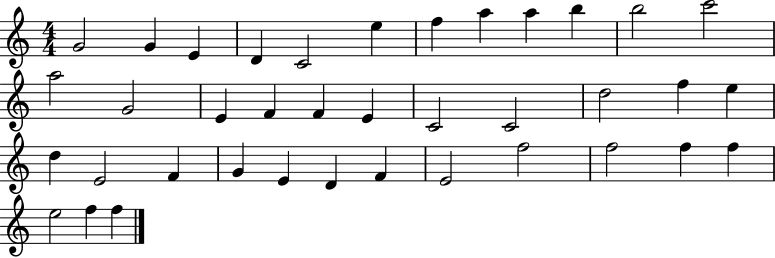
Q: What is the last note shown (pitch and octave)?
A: F5